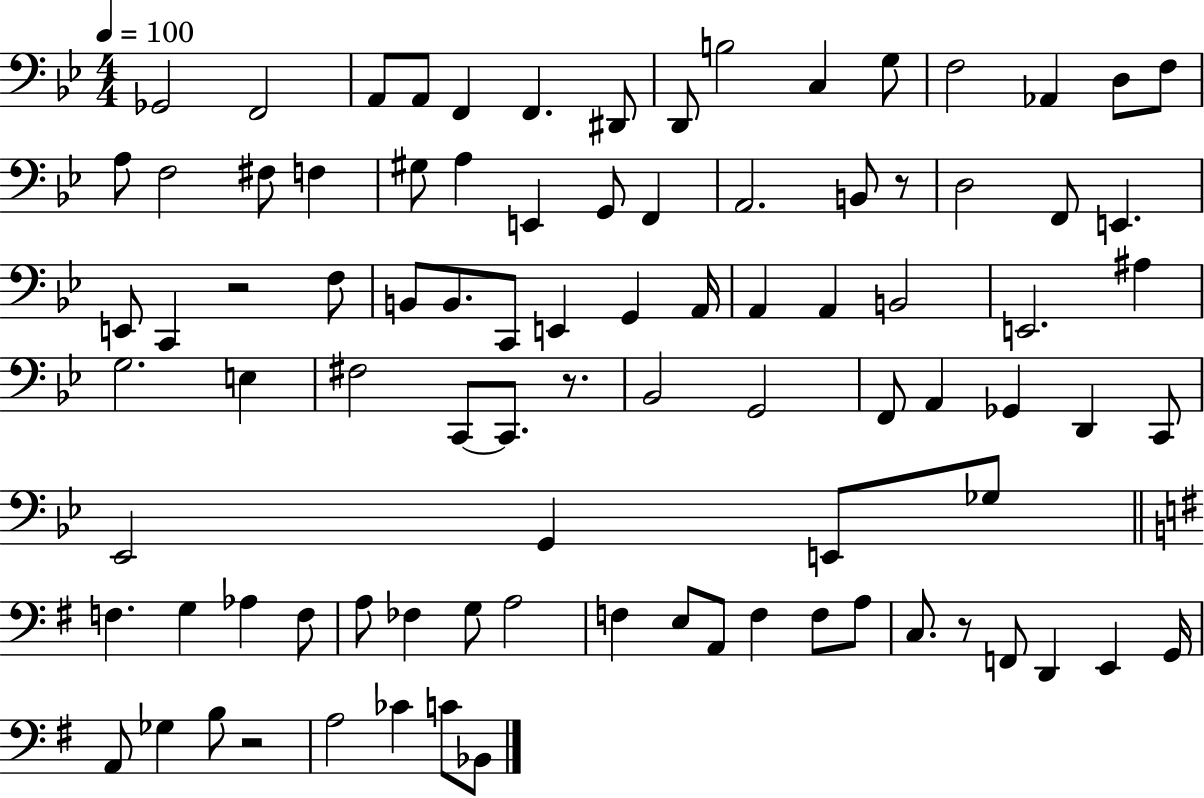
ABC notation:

X:1
T:
M:4/4
L:1/8
Q:1/4=100
K:Bb clef=bass
_G,,4 F,,4 | A,, A,, F,,2 F,,3 ^D,, | D,, =B,4 C,2 G, | F,4 _A,,2 D, F, |
A, F,4 ^F, =F,2 | ^G, A,2 =E,,2 =G,, F,,2 | A,,6 =B,, z | D,4 F,, =E,,3 |
=E,, C,,2 z4 F, | =B,, =B,,3/2 C,, =E,,2 G,,2 A,,/2 | A,,2 A,,2 =B,,4 | =E,,6 ^A,2 |
G,6 =E,2 | ^F,4 C,,- C,,3/2 z3/2 | B,,4 G,,4 | F,, A,,2 _G,,2 D,,2 C,, |
E,,4 G,,2 =E,, _G, ||
K:Em clef=bass
=F,3 G,2 _A,2 =F, | A, _F,2 G, A,4 | =F,2 E, A,, =F,2 =F, A, | C,3/2 z =F,, D,,2 E,,2 G,,/2 |
A,, _G,2 B, z4 | A,4 _C2 =C _B,, |]